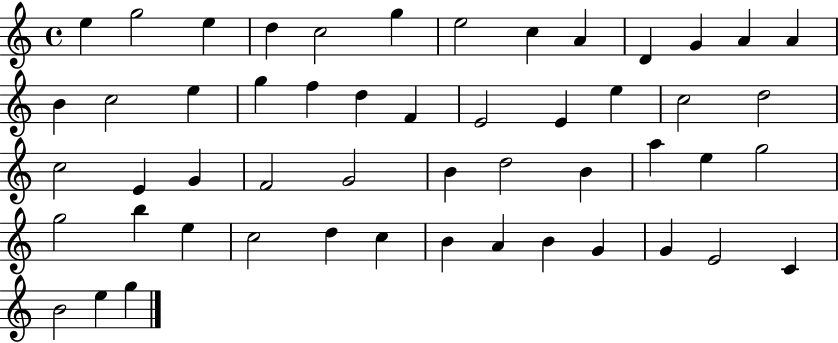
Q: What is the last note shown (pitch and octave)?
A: G5